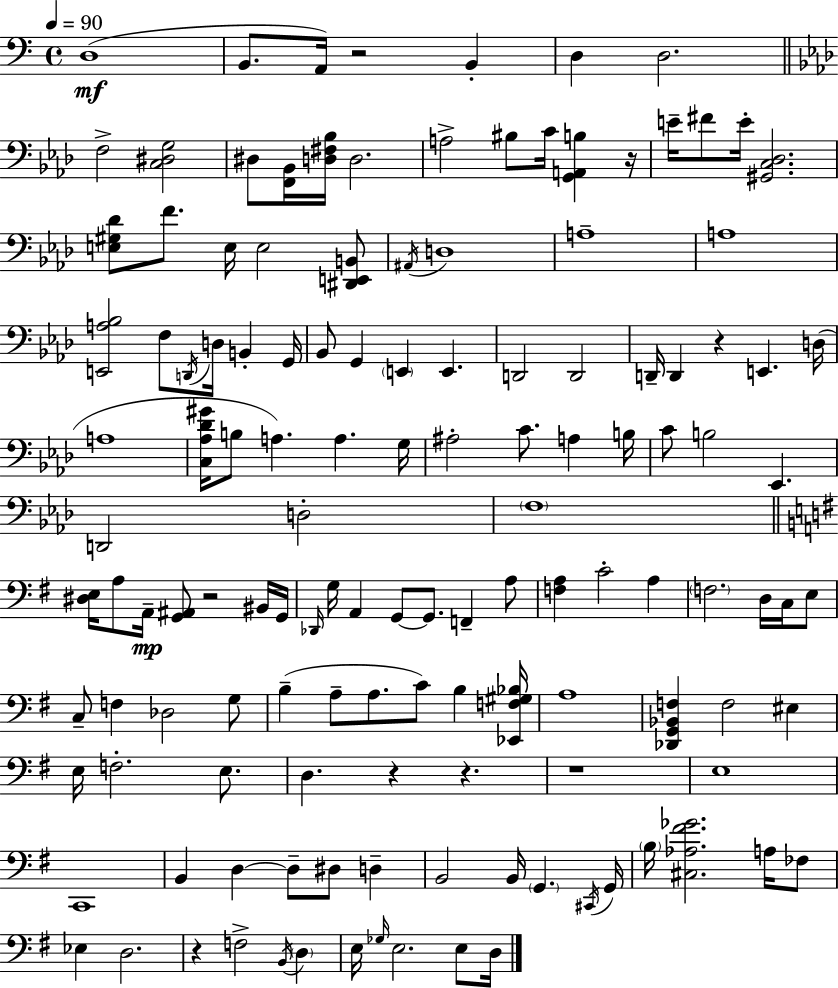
D3/w B2/e. A2/s R/h B2/q D3/q D3/h. F3/h [C3,D#3,G3]/h D#3/e [F2,Bb2]/s [D3,F#3,Bb3]/s D3/h. A3/h B#3/e C4/s [G2,A2,B3]/q R/s E4/s F#4/e E4/s [G#2,C3,Db3]/h. [E3,G#3,Db4]/e F4/e. E3/s E3/h [D#2,E2,B2]/e {A#2/s} D3/w A3/w A3/w [E2,A3,Bb3]/h F3/e {D2/s} D3/s B2/q G2/s Bb2/e G2/q E2/q E2/q. D2/h D2/h D2/s D2/q R/q E2/q. D3/s A3/w [C3,Ab3,Db4,G#4]/s B3/e A3/q. A3/q. G3/s A#3/h C4/e. A3/q B3/s C4/e B3/h Eb2/q. D2/h D3/h F3/w [D#3,E3]/s A3/e A2/s [G2,A#2]/e R/h B#2/s G2/s {Db2/s} G3/s A2/q G2/e G2/e. F2/q A3/e [F3,A3]/q C4/h A3/q F3/h. D3/s C3/s E3/e C3/e F3/q Db3/h G3/e B3/q A3/e A3/e. C4/e B3/q [Eb2,F3,G#3,Bb3]/s A3/w [Db2,G2,Bb2,F3]/q F3/h E#3/q E3/s F3/h. E3/e. D3/q. R/q R/q. R/w E3/w C2/w B2/q D3/q D3/e D#3/e D3/q B2/h B2/s G2/q. {C#2/s} G2/s B3/s [C#3,Ab3,F#4,Gb4]/h. A3/s Fb3/e Eb3/q D3/h. R/q F3/h {B2/s} D3/q E3/s {Gb3/s} E3/h. E3/e D3/s